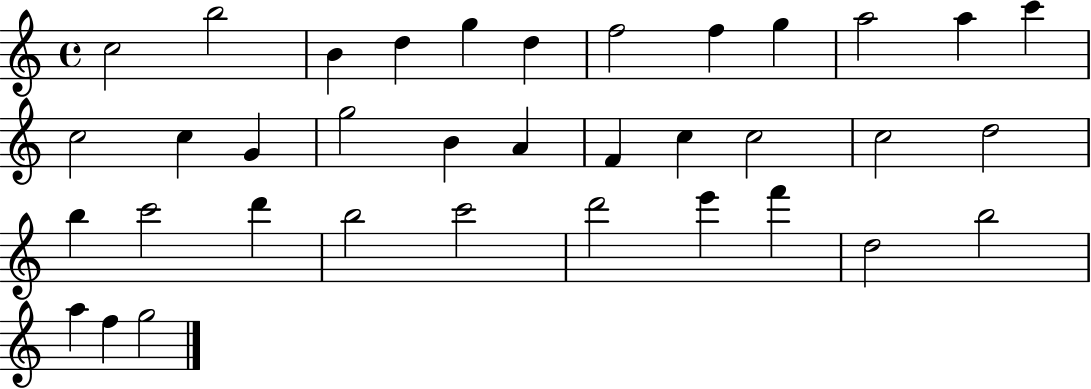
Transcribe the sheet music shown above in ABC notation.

X:1
T:
M:C
L:1/8
K:C
c4 b4 | B2 d2 g2 d2 | f4 f2 g2 | a4 a2 c'2 |
c4 c2 G2 | g4 B2 A2 | F2 c2 c4 | c4 d4 |
b2 c'4 d'2 | b4 c'4 | d'4 e'2 f'2 | d4 b4 |
a2 f2 g4 |]